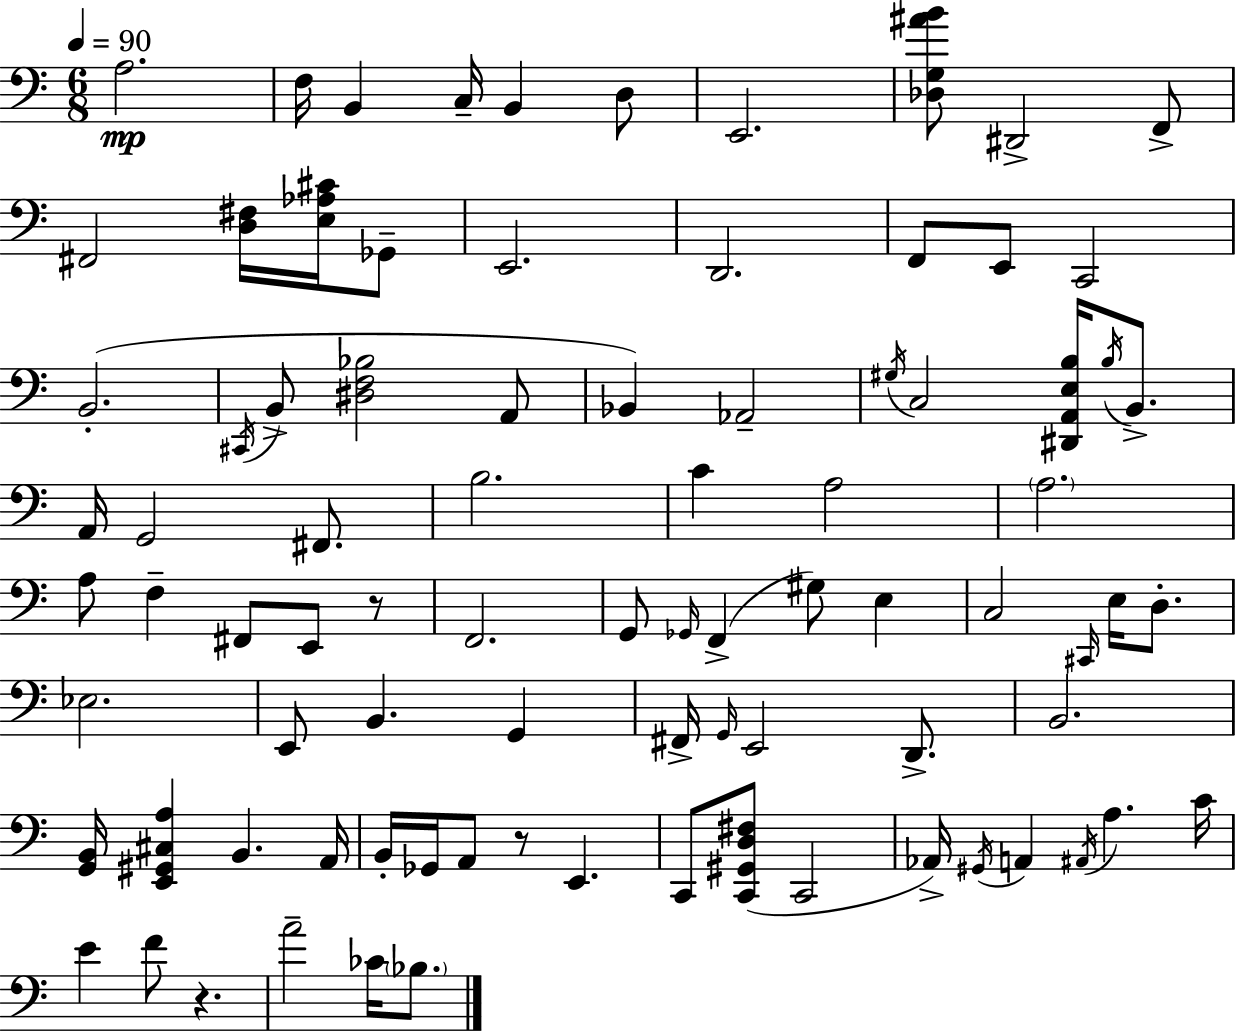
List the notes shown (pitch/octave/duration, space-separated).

A3/h. F3/s B2/q C3/s B2/q D3/e E2/h. [Db3,G3,A#4,B4]/e D#2/h F2/e F#2/h [D3,F#3]/s [E3,Ab3,C#4]/s Gb2/e E2/h. D2/h. F2/e E2/e C2/h B2/h. {C#2/s} B2/e [D#3,F3,Bb3]/h A2/e Bb2/q Ab2/h {G#3/s} C3/h [D#2,A2,E3,B3]/s {B3/s} B2/e. A2/s G2/h F#2/e. B3/h. C4/q A3/h A3/h. A3/e F3/q F#2/e E2/e R/e F2/h. G2/e {Gb2/s} F2/q G#3/e E3/q C3/h {C#2/s} E3/s D3/e. Eb3/h. E2/e B2/q. G2/q F#2/s {G2/s} E2/h D2/e. B2/h. [G2,B2]/s [E2,G#2,C#3,A3]/q B2/q. A2/s B2/s Gb2/s A2/e R/e E2/q. C2/e [C2,G#2,D3,F#3]/e C2/h Ab2/s {G#2/s} A2/q {A#2/s} A3/q. C4/s E4/q F4/e R/q. A4/h Cb4/s Bb3/e.